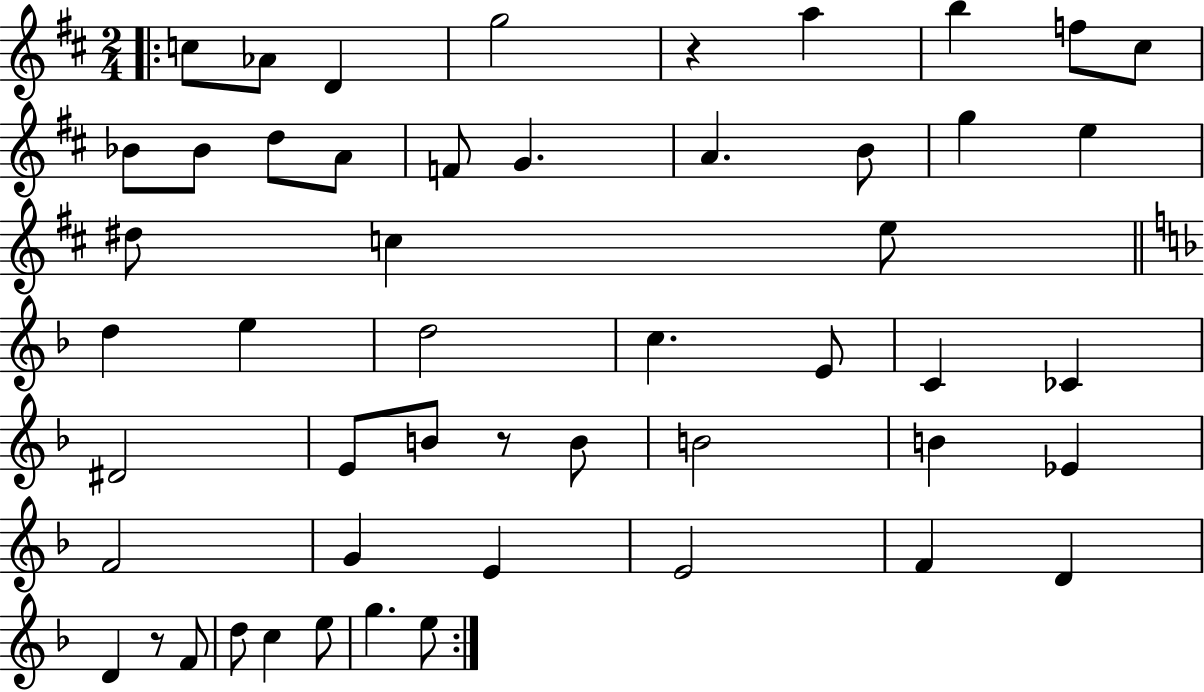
X:1
T:
M:2/4
L:1/8
K:D
|: =c _A D2 | g4 | z2 a2 | b2 =f c |
_B _B d A | =F G3 | A3 B | g2 e2 |
^d =c2 e ||
K:F
d2 e2 | d4 | c3 E | C2 _C2 |
^D4 | E =B z =B | =B4 | =B2 _E2 |
F4 | G2 E2 | E4 | F2 D2 |
D2 z F | d c2 e | g3 e :|